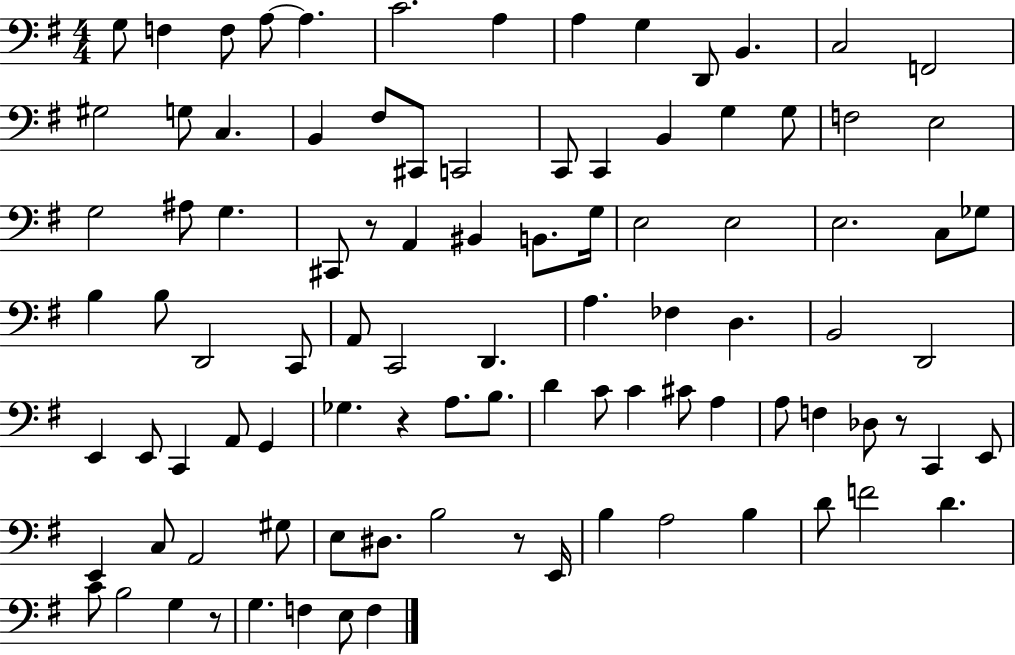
{
  \clef bass
  \numericTimeSignature
  \time 4/4
  \key g \major
  g8 f4 f8 a8~ a4. | c'2. a4 | a4 g4 d,8 b,4. | c2 f,2 | \break gis2 g8 c4. | b,4 fis8 cis,8 c,2 | c,8 c,4 b,4 g4 g8 | f2 e2 | \break g2 ais8 g4. | cis,8 r8 a,4 bis,4 b,8. g16 | e2 e2 | e2. c8 ges8 | \break b4 b8 d,2 c,8 | a,8 c,2 d,4. | a4. fes4 d4. | b,2 d,2 | \break e,4 e,8 c,4 a,8 g,4 | ges4. r4 a8. b8. | d'4 c'8 c'4 cis'8 a4 | a8 f4 des8 r8 c,4 e,8 | \break e,4 c8 a,2 gis8 | e8 dis8. b2 r8 e,16 | b4 a2 b4 | d'8 f'2 d'4. | \break c'8 b2 g4 r8 | g4. f4 e8 f4 | \bar "|."
}